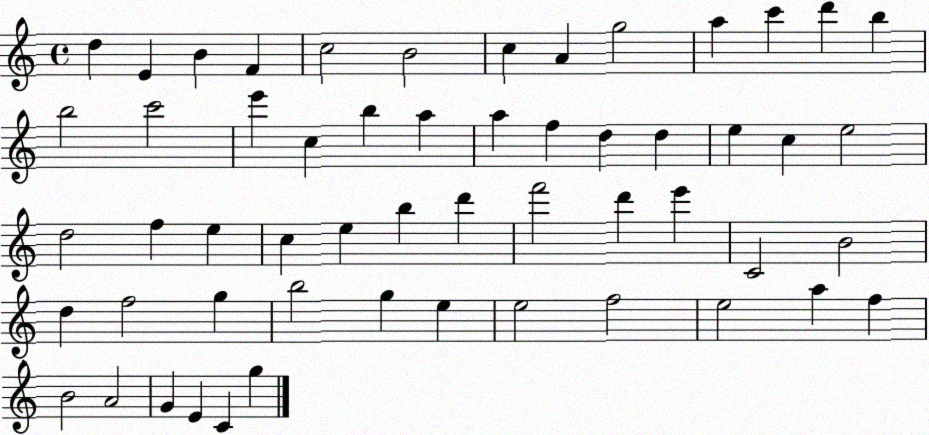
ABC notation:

X:1
T:
M:C
L:1/8
K:C
d2 E2 B2 F2 | c4 B4 | c2 A2 g4 | a2 c'2 d'2 b2 |
b4 c'4 | e'2 c2 b2 a2 | a2 f2 d2 d2 | e2 c2 e4 |
d4 f2 e2 | c2 e2 b2 d'2 | f'4 d'2 e'2 | C4 B4 |
d2 f4 g2 | b4 g2 e2 | e4 f4 | e4 a2 f2 |
B4 A4 | G2 E2 C2 g2 |]